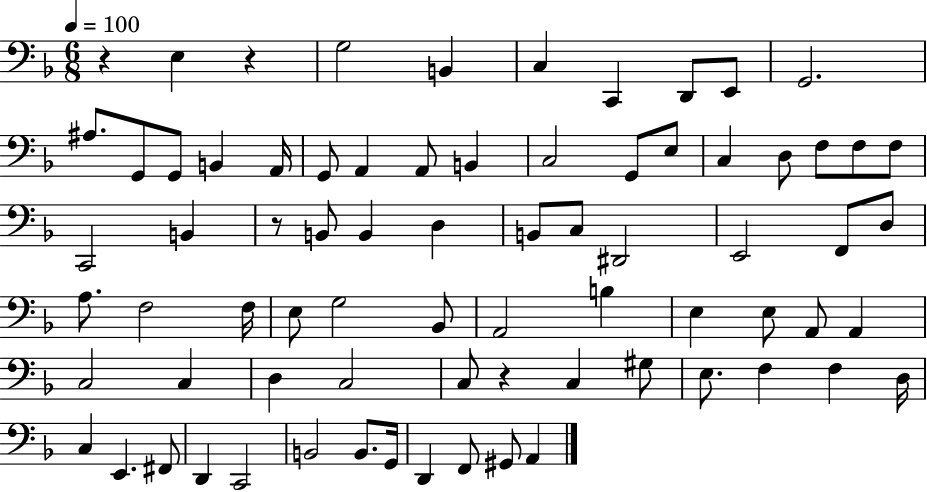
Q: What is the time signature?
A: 6/8